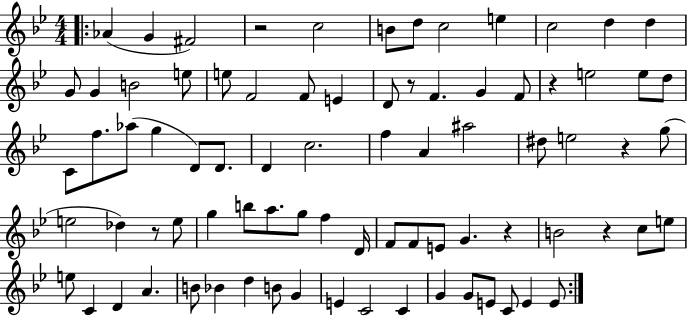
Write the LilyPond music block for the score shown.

{
  \clef treble
  \numericTimeSignature
  \time 4/4
  \key bes \major
  \repeat volta 2 { \bar ".|:" aes'4( g'4 fis'2) | r2 c''2 | b'8 d''8 c''2 e''4 | c''2 d''4 d''4 | \break g'8 g'4 b'2 e''8 | e''8 f'2 f'8 e'4 | d'8 r8 f'4. g'4 f'8 | r4 e''2 e''8 d''8 | \break c'8 f''8. aes''8( g''4 d'8) d'8. | d'4 c''2. | f''4 a'4 ais''2 | dis''8 e''2 r4 g''8( | \break e''2 des''4) r8 e''8 | g''4 b''8 a''8. g''8 f''4 d'16 | f'8 f'8 e'8 g'4. r4 | b'2 r4 c''8 e''8 | \break e''8 c'4 d'4 a'4. | b'8 bes'4 d''4 b'8 g'4 | e'4 c'2 c'4 | g'4 g'8 e'8 c'8 e'4 e'8 | \break }
}